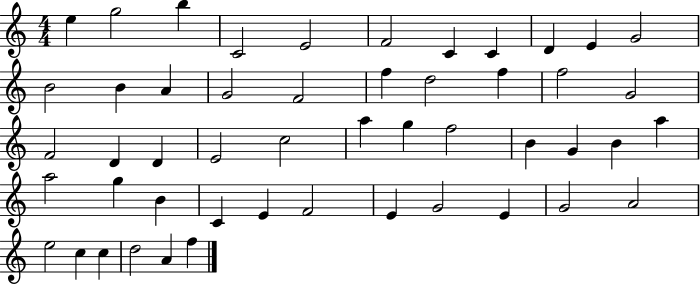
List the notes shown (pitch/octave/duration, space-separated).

E5/q G5/h B5/q C4/h E4/h F4/h C4/q C4/q D4/q E4/q G4/h B4/h B4/q A4/q G4/h F4/h F5/q D5/h F5/q F5/h G4/h F4/h D4/q D4/q E4/h C5/h A5/q G5/q F5/h B4/q G4/q B4/q A5/q A5/h G5/q B4/q C4/q E4/q F4/h E4/q G4/h E4/q G4/h A4/h E5/h C5/q C5/q D5/h A4/q F5/q